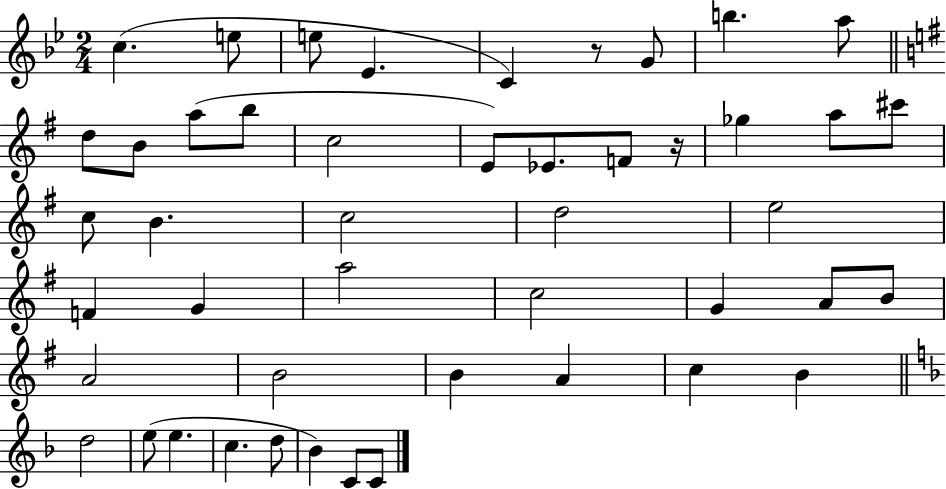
C5/q. E5/e E5/e Eb4/q. C4/q R/e G4/e B5/q. A5/e D5/e B4/e A5/e B5/e C5/h E4/e Eb4/e. F4/e R/s Gb5/q A5/e C#6/e C5/e B4/q. C5/h D5/h E5/h F4/q G4/q A5/h C5/h G4/q A4/e B4/e A4/h B4/h B4/q A4/q C5/q B4/q D5/h E5/e E5/q. C5/q. D5/e Bb4/q C4/e C4/e